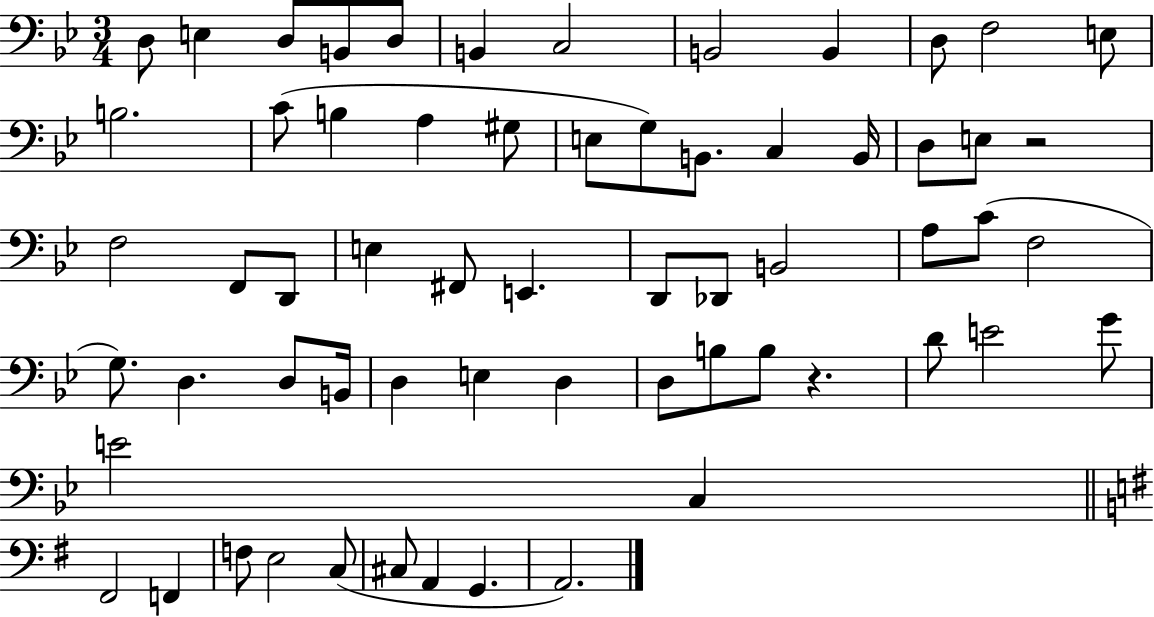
D3/e E3/q D3/e B2/e D3/e B2/q C3/h B2/h B2/q D3/e F3/h E3/e B3/h. C4/e B3/q A3/q G#3/e E3/e G3/e B2/e. C3/q B2/s D3/e E3/e R/h F3/h F2/e D2/e E3/q F#2/e E2/q. D2/e Db2/e B2/h A3/e C4/e F3/h G3/e. D3/q. D3/e B2/s D3/q E3/q D3/q D3/e B3/e B3/e R/q. D4/e E4/h G4/e E4/h C3/q F#2/h F2/q F3/e E3/h C3/e C#3/e A2/q G2/q. A2/h.